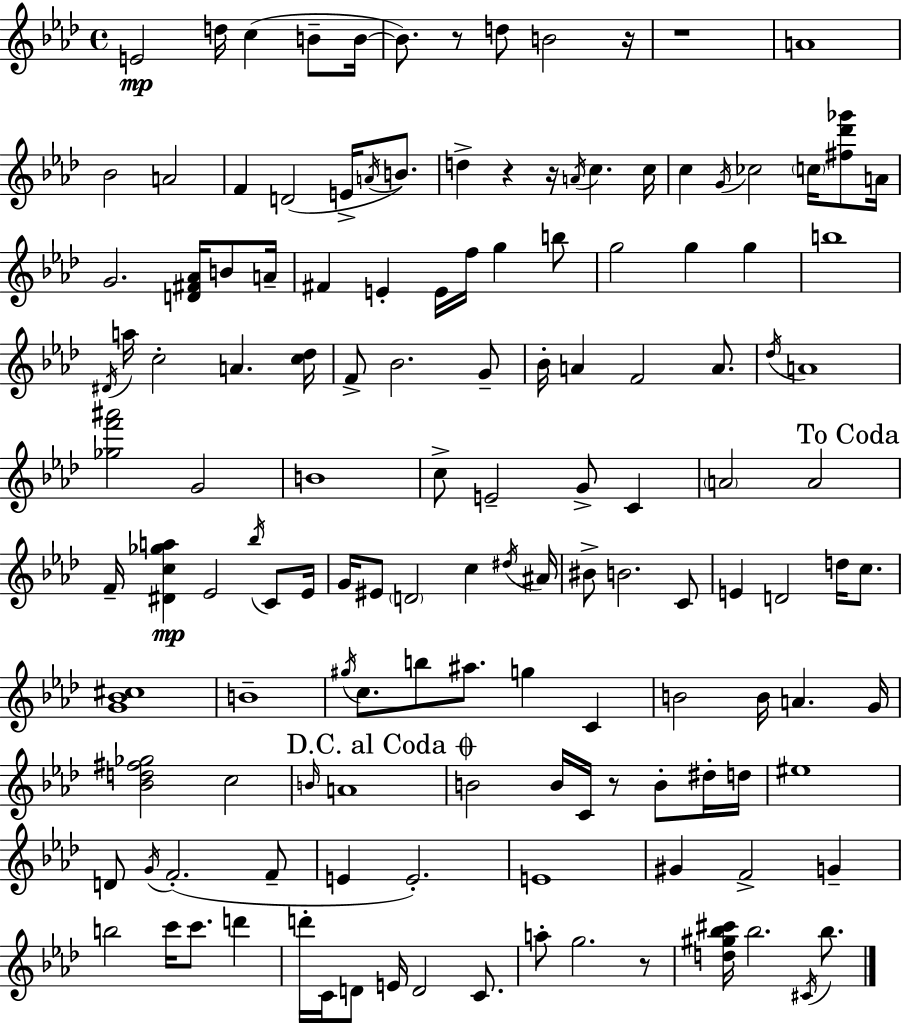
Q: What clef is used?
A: treble